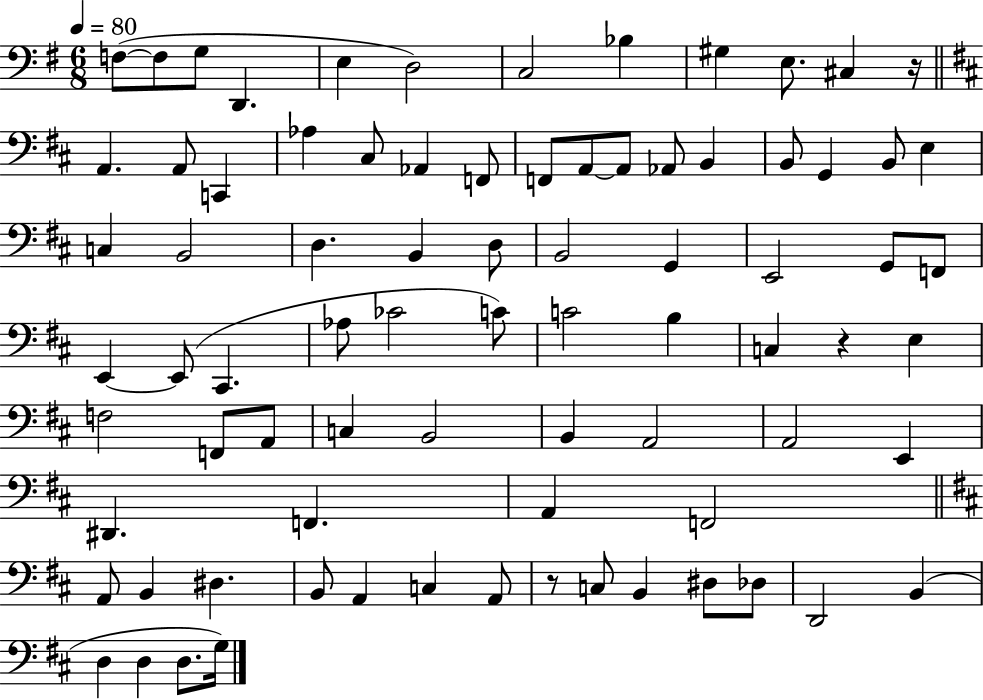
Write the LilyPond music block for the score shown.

{
  \clef bass
  \numericTimeSignature
  \time 6/8
  \key g \major
  \tempo 4 = 80
  f8~( f8 g8 d,4. | e4 d2) | c2 bes4 | gis4 e8. cis4 r16 | \break \bar "||" \break \key b \minor a,4. a,8 c,4 | aes4 cis8 aes,4 f,8 | f,8 a,8~ a,8 aes,8 b,4 | b,8 g,4 b,8 e4 | \break c4 b,2 | d4. b,4 d8 | b,2 g,4 | e,2 g,8 f,8 | \break e,4~ e,8( cis,4. | aes8 ces'2 c'8) | c'2 b4 | c4 r4 e4 | \break f2 f,8 a,8 | c4 b,2 | b,4 a,2 | a,2 e,4 | \break dis,4. f,4. | a,4 f,2 | \bar "||" \break \key d \major a,8 b,4 dis4. | b,8 a,4 c4 a,8 | r8 c8 b,4 dis8 des8 | d,2 b,4( | \break d4 d4 d8. g16) | \bar "|."
}